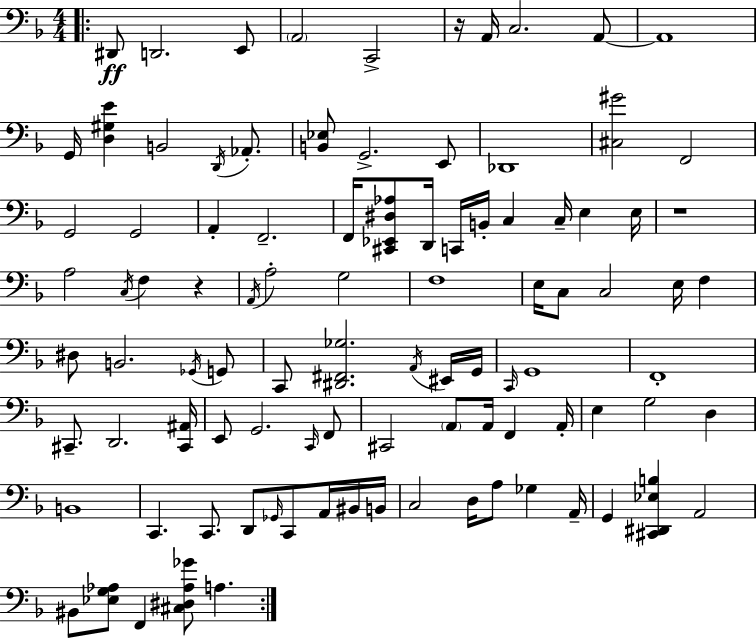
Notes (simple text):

D#2/e D2/h. E2/e A2/h C2/h R/s A2/s C3/h. A2/e A2/w G2/s [D3,G#3,E4]/q B2/h {D2/s} Ab2/e. [B2,Eb3]/e G2/h. E2/e Db2/w [C#3,G#4]/h F2/h G2/h G2/h A2/q F2/h. F2/s [C#2,Eb2,D#3,Ab3]/e D2/s C2/s B2/s C3/q C3/s E3/q E3/s R/w A3/h {C3/s} F3/q R/q {A2/s} A3/h G3/h F3/w E3/s C3/e C3/h E3/s F3/q D#3/e B2/h. {Gb2/s} G2/e C2/e [D#2,F#2,Gb3]/h. {A2/s} E#2/s G2/s {C2/s} G2/w F2/w C#2/e. D2/h. [C#2,A#2]/s E2/e G2/h. {C2/s} F2/e C#2/h A2/e A2/s F2/q A2/s E3/q G3/h D3/q B2/w C2/q. C2/e. D2/e {Gb2/s} C2/e A2/s B#2/s B2/s C3/h D3/s A3/e Gb3/q A2/s G2/q [C#2,D#2,Eb3,B3]/q A2/h B#2/e [Eb3,G3,Ab3]/e F2/q [C#3,D#3,Ab3,Gb4]/e A3/q.